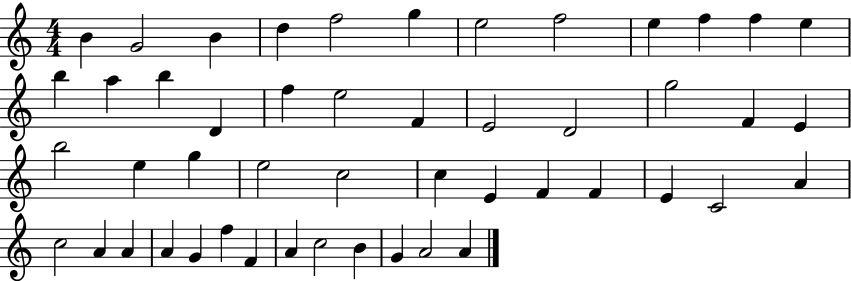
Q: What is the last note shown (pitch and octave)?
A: A4